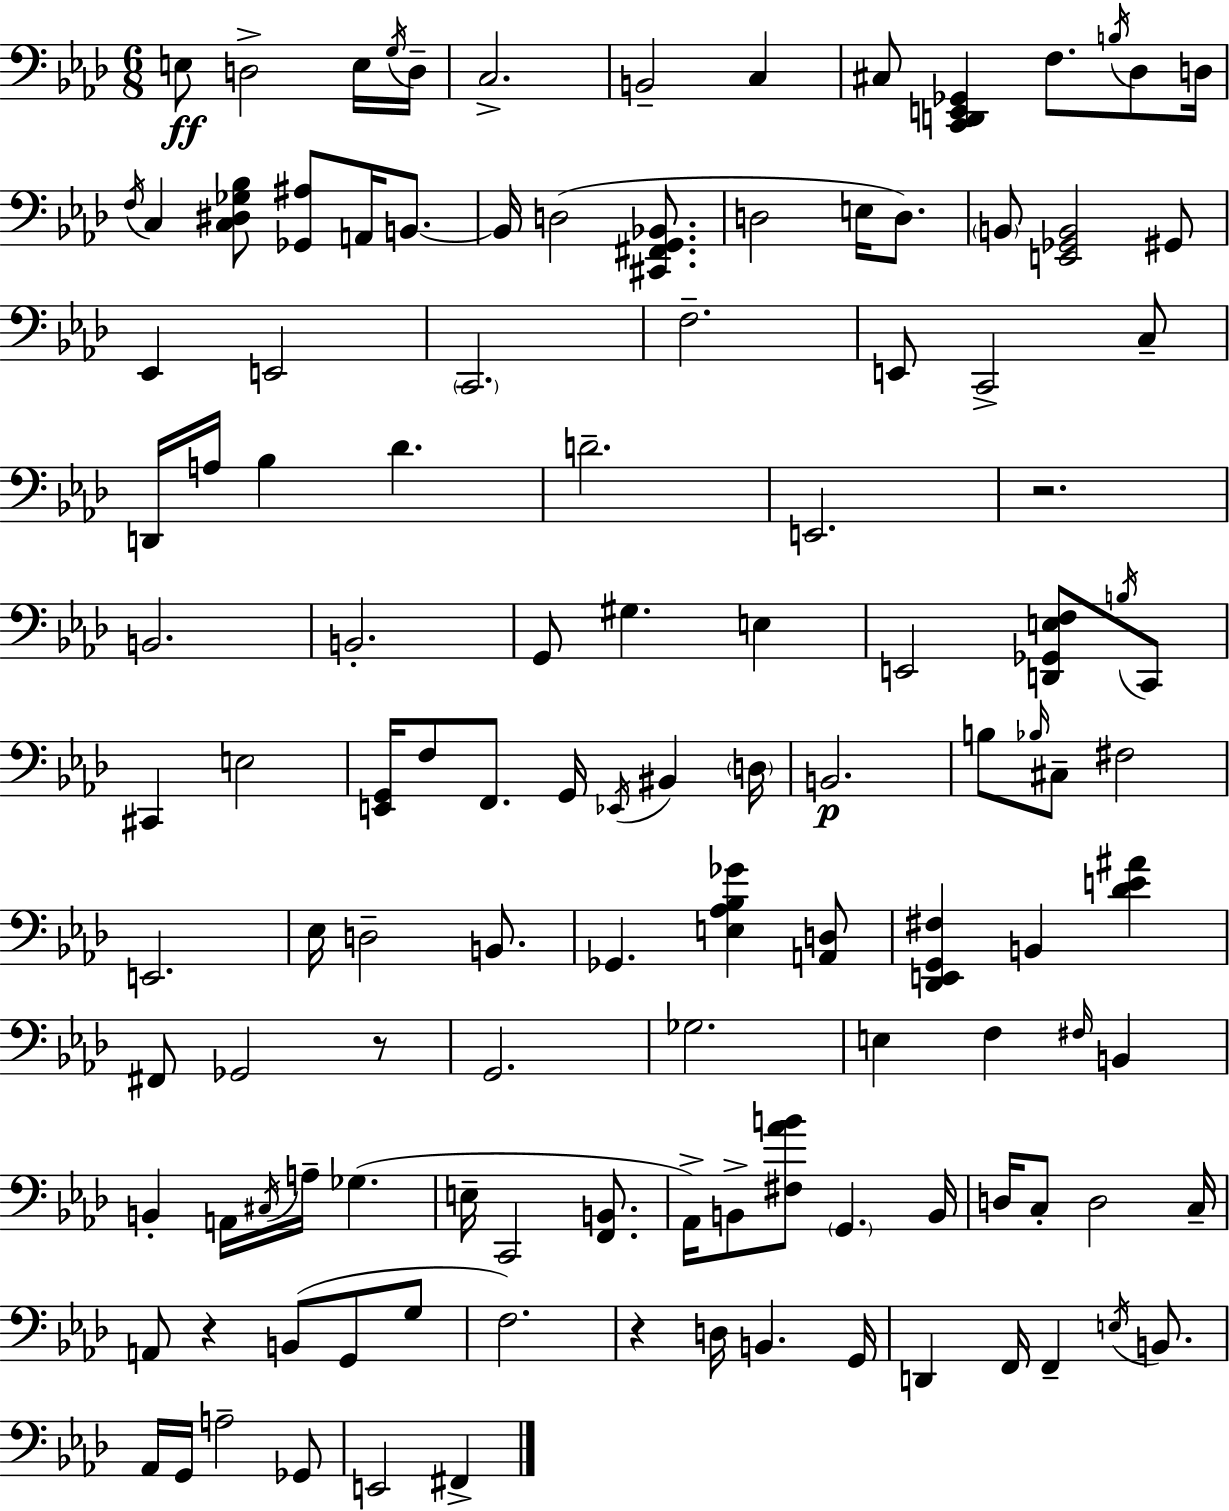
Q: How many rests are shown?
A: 4